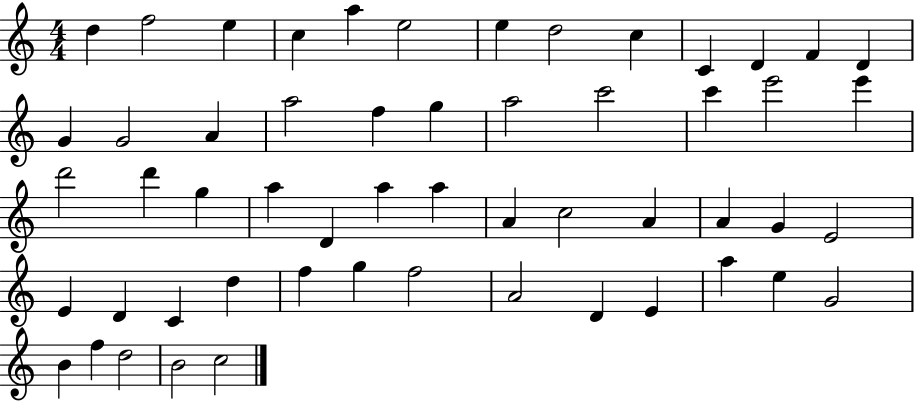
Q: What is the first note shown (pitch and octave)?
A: D5